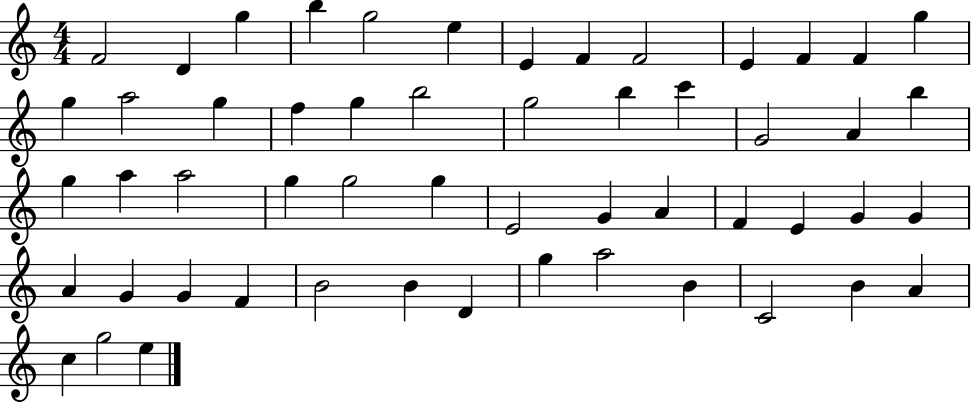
F4/h D4/q G5/q B5/q G5/h E5/q E4/q F4/q F4/h E4/q F4/q F4/q G5/q G5/q A5/h G5/q F5/q G5/q B5/h G5/h B5/q C6/q G4/h A4/q B5/q G5/q A5/q A5/h G5/q G5/h G5/q E4/h G4/q A4/q F4/q E4/q G4/q G4/q A4/q G4/q G4/q F4/q B4/h B4/q D4/q G5/q A5/h B4/q C4/h B4/q A4/q C5/q G5/h E5/q